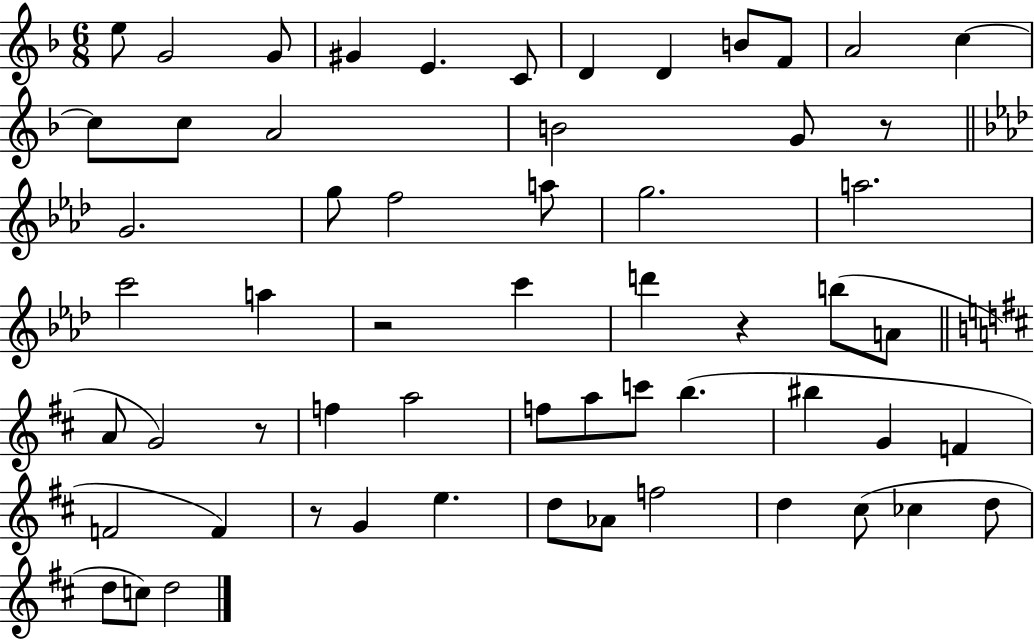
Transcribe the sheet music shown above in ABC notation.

X:1
T:
M:6/8
L:1/8
K:F
e G4 G | ^G2 E3 C | D2 D2 =B F | A4 c2- |
c c A4 | =B4 G z ||
K:Ab
G6 | g f4 =a | g6 | =a6 |
c'4 =a2 | z4 c'2 | =d'2 z2 (=b =A ||
K:Bm
A G4) z | =f2 a4 | =f a =c' (b3 | ^b2 G2 =F2 |
=F4 =F2) | z G2 e3 | d _A =f4 | d2 (c _c2 d |
d =c) d4 |]